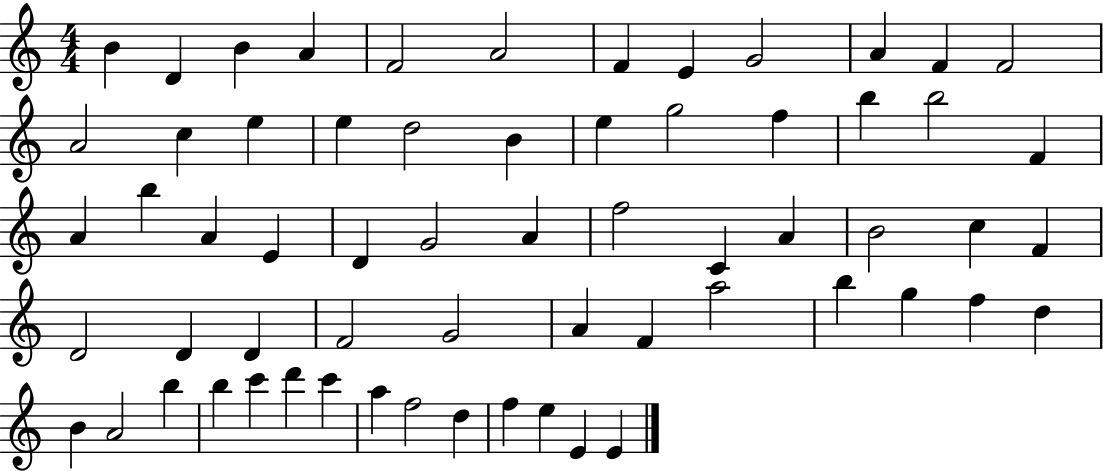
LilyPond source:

{
  \clef treble
  \numericTimeSignature
  \time 4/4
  \key c \major
  b'4 d'4 b'4 a'4 | f'2 a'2 | f'4 e'4 g'2 | a'4 f'4 f'2 | \break a'2 c''4 e''4 | e''4 d''2 b'4 | e''4 g''2 f''4 | b''4 b''2 f'4 | \break a'4 b''4 a'4 e'4 | d'4 g'2 a'4 | f''2 c'4 a'4 | b'2 c''4 f'4 | \break d'2 d'4 d'4 | f'2 g'2 | a'4 f'4 a''2 | b''4 g''4 f''4 d''4 | \break b'4 a'2 b''4 | b''4 c'''4 d'''4 c'''4 | a''4 f''2 d''4 | f''4 e''4 e'4 e'4 | \break \bar "|."
}